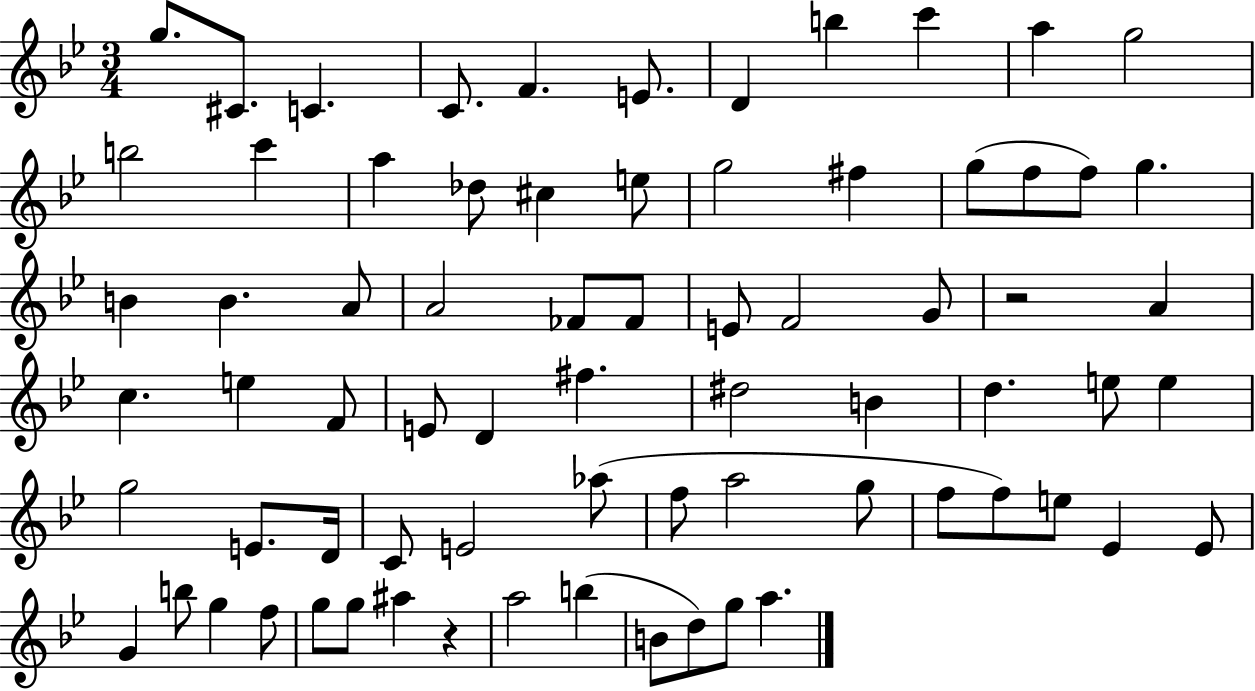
X:1
T:
M:3/4
L:1/8
K:Bb
g3/2 ^C3/2 =C3 | C3/2 F3 =E3/2 | D2 =b2 c'2 | a2 g4 |
=b4 c'2 | a2 _d ^c2 =e | g4 ^f2 | (g f f) g3 |
=B2 =B3 A | A4 _F _F | =E F4 G | z4 A2 |
c3 =e2 F | =E D2 ^f3 | ^d4 =B2 | d3 =e =e2 |
g4 =E3/2 D/2 | C =E4 (_a | f a4 g | f f) =e _E2 _E |
G2 =b g2 f | g g ^a2 z2 | a4 (=b2 | =B d) g a3 |]